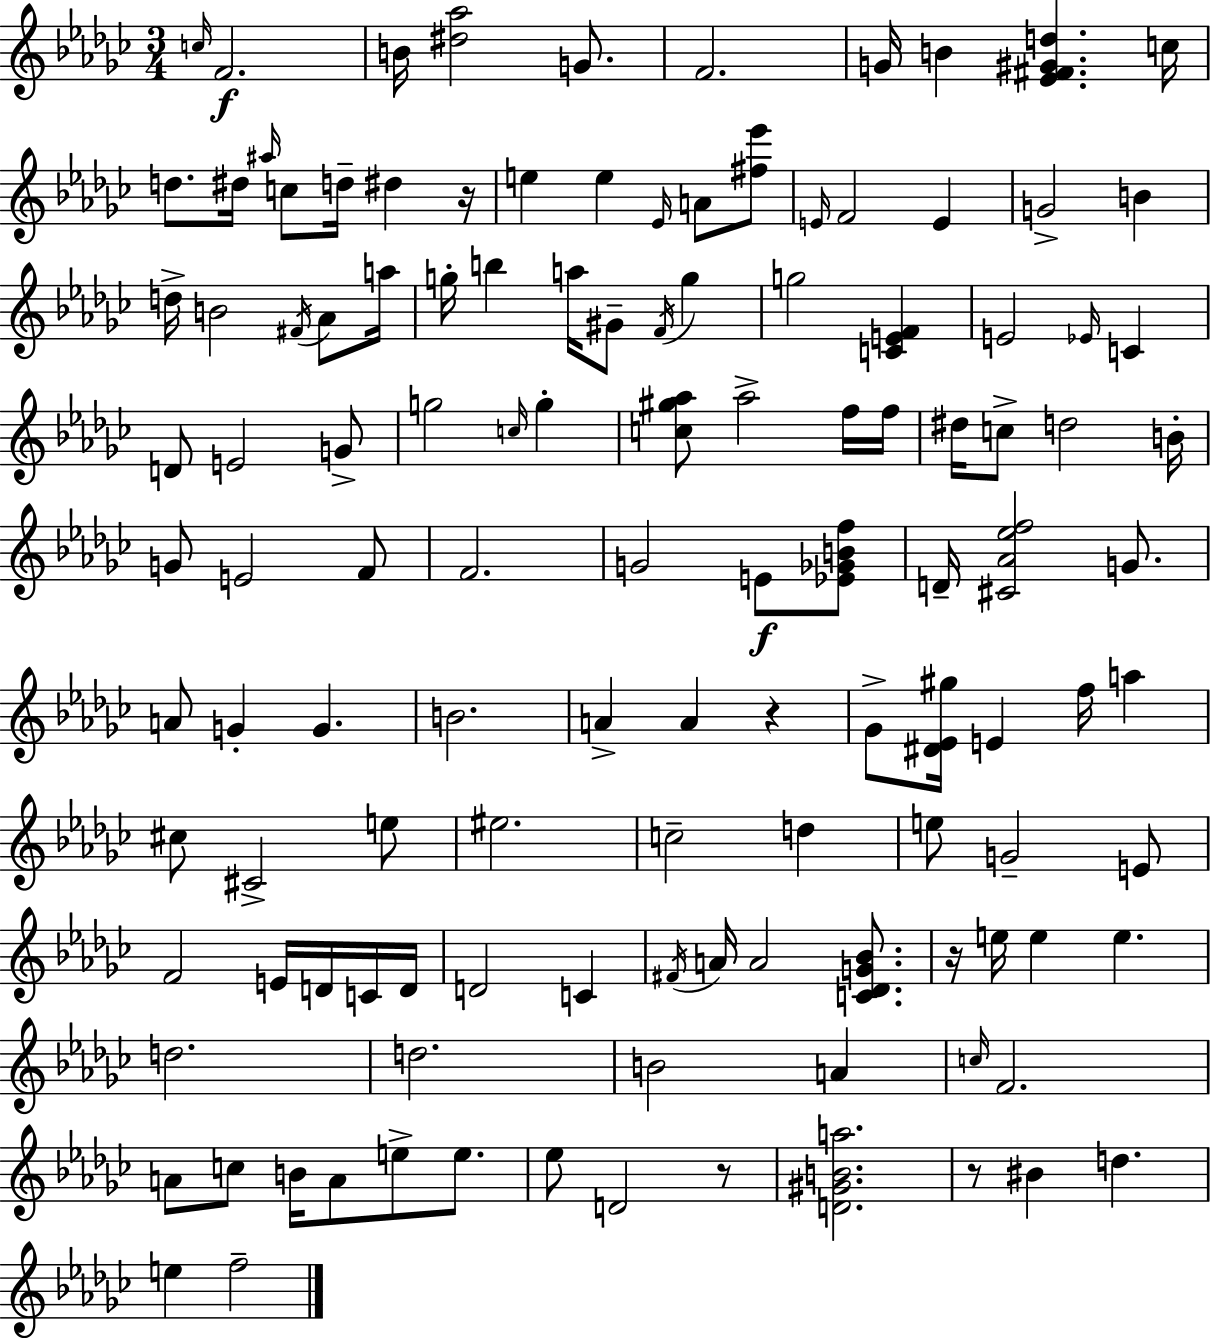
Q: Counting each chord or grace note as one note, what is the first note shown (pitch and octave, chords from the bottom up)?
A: C5